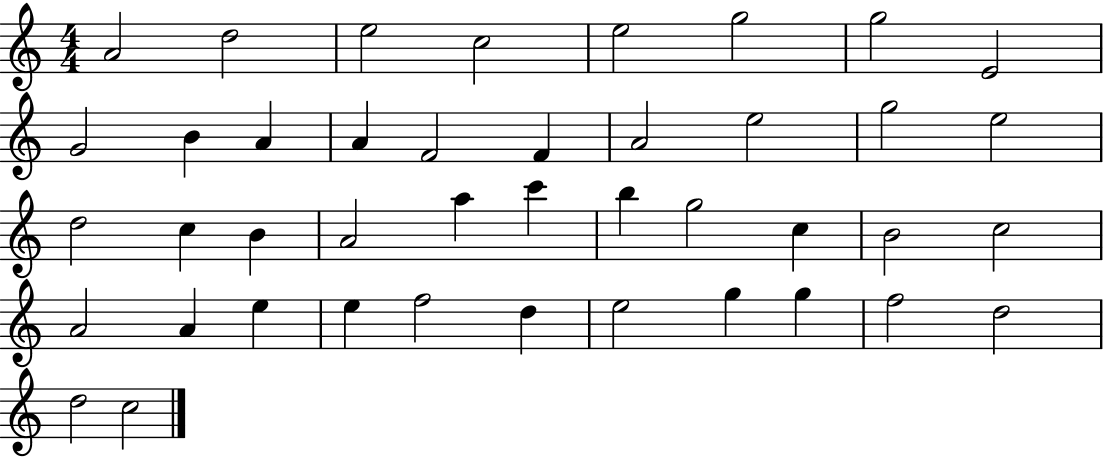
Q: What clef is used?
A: treble